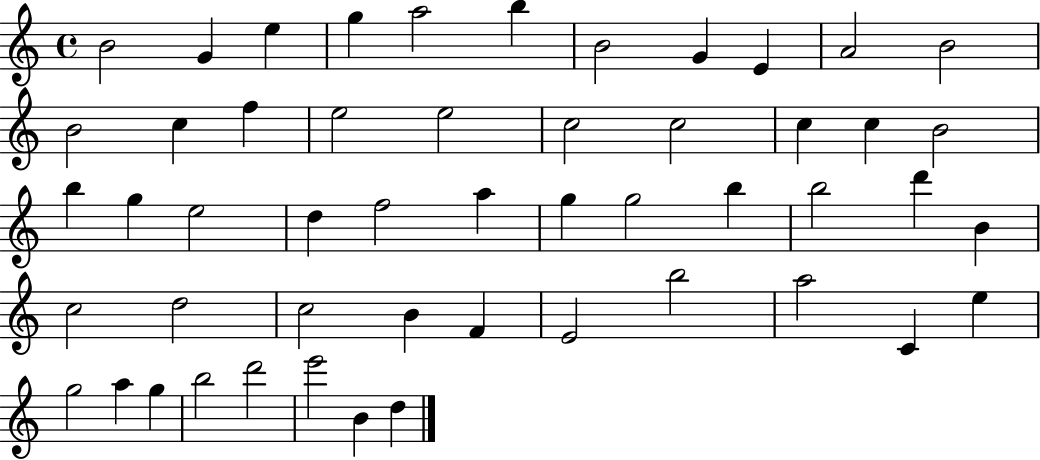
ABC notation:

X:1
T:
M:C
L:1/8
K:C
B4 G2 e2 | g2 a4 b2 | B4 G2 E2 | A4 B4 |
B4 c2 f2 | e4 e4 | c4 c4 | c2 c2 B4 |
b2 g2 e4 | d2 f4 a2 | g2 g4 b2 | b4 d'2 B2 |
c4 d4 | c4 B2 F2 | E4 b4 | a4 C2 e2 |
g4 a2 g2 | b4 d'4 | e'4 B2 d2 |]